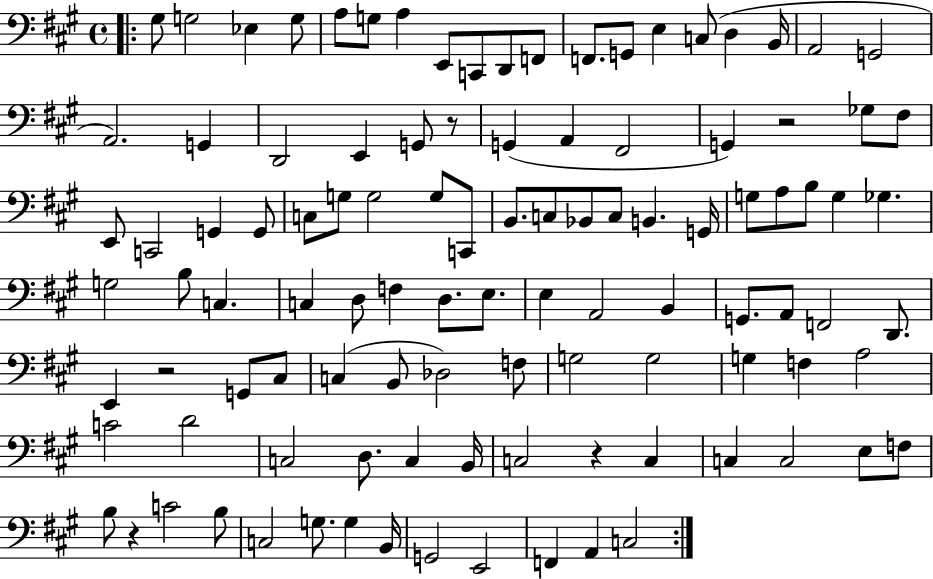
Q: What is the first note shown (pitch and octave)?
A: G#3